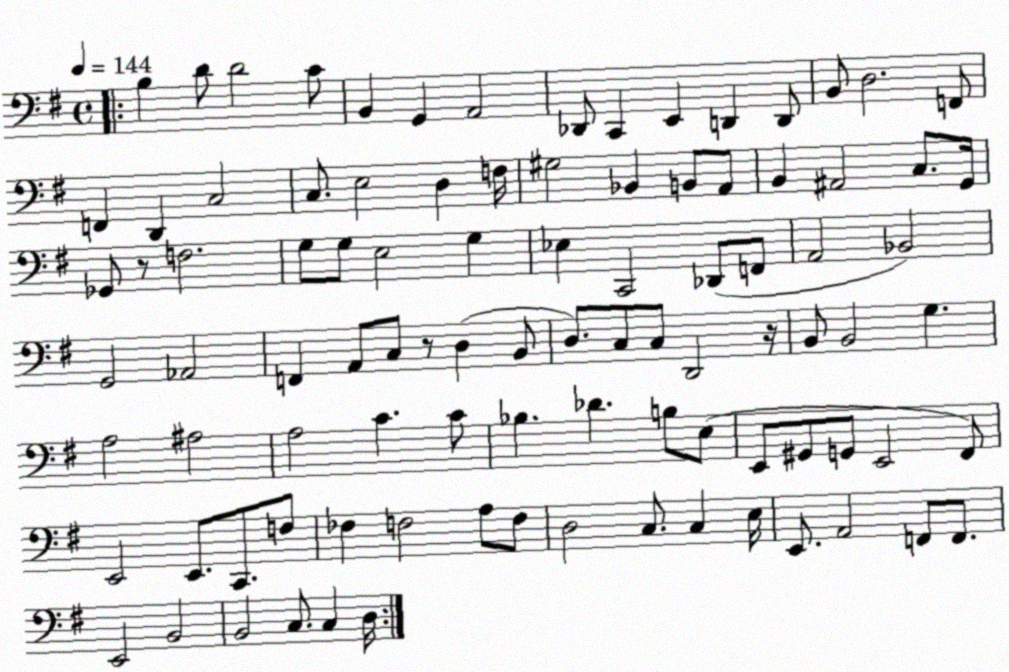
X:1
T:
M:C
L:1/8
Q:1/4=144
K:G clef=bass
|: B,2 D D4 C | B,,2 G,,2 A,,4 | _D,, C,,2 E,,2 =D,,2 =D,, | B,, D,6 =F,, |
=F,,2 D,,2 C,4 | C,3/2 E,4 D,2 =F,/2 | ^G,4 _B,,2 =B,, A,, | B,,2 ^A,,4 C,3/2 G,,/2 |
_G,, z =F,6 | G, G, E,4 G,2 | _E,2 C,,4 (_D,, =F,, | A,,4 _B,,4) |
G,,4 _A,,4 | =F,,2 A,, C, z (D,2 B,, | D,3/2) C, C, D,,4 z/2 | B,, B,,4 G,3 |
A,4 ^A,4 | A,4 C3 C | _B,3 _D3 =B, (E, | E,, ^G,, =G,, E,,4 F,,) |
E,,4 E,,3/2 C,,3/2 =F, | _F,2 =F,4 A, =F, | D,4 C,3/2 C,2 E,/2 | E,,3/2 A,,4 =F,, =F,,3/2 |
E,,4 B,,4 | B,,4 C,3/2 C,2 D,/2 :|